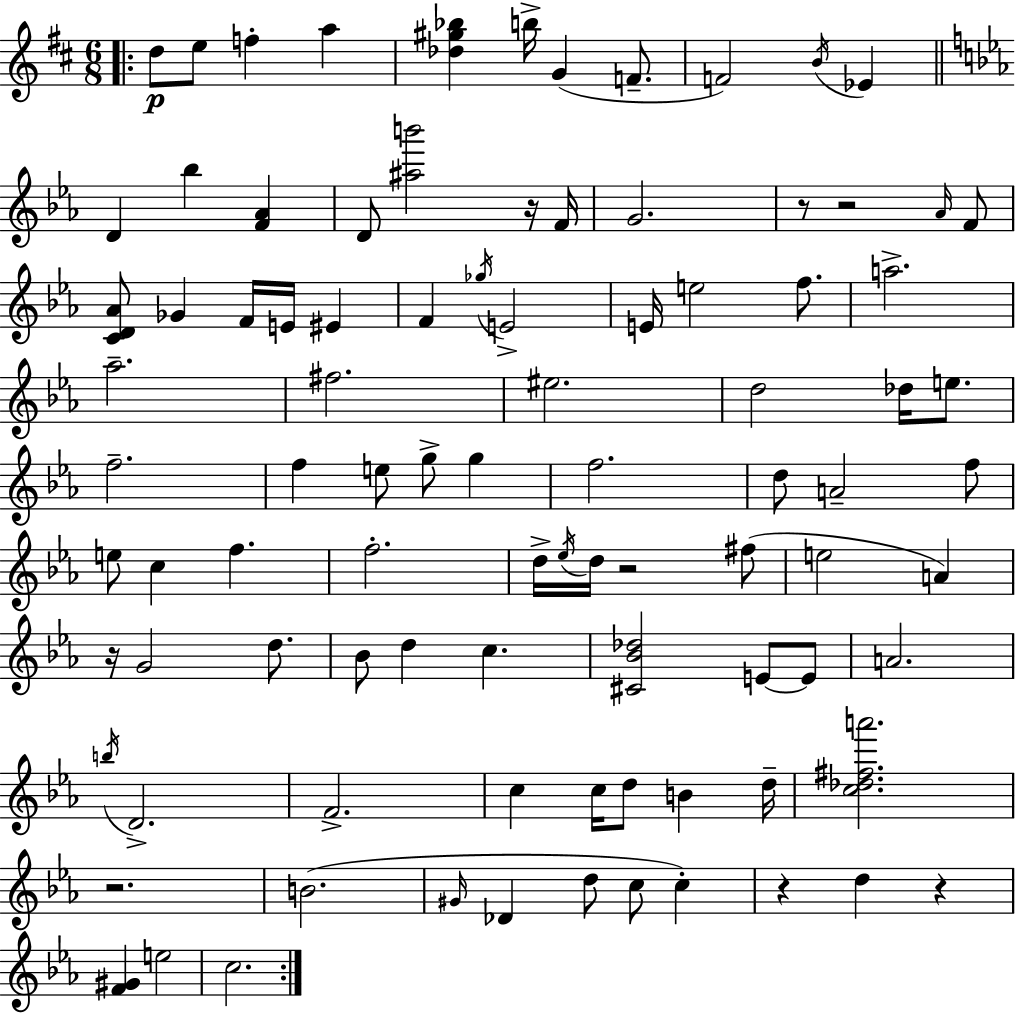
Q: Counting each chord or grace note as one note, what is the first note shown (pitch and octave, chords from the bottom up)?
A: D5